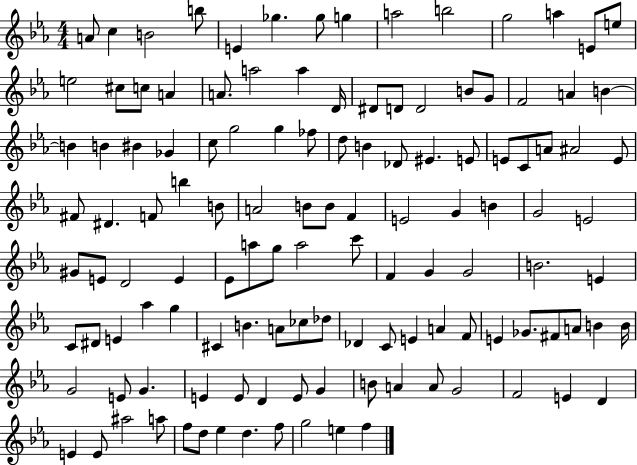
A4/e C5/q B4/h B5/e E4/q Gb5/q. Gb5/e G5/q A5/h B5/h G5/h A5/q E4/e E5/e E5/h C#5/e C5/e A4/q A4/e. A5/h A5/q D4/s D#4/e D4/e D4/h B4/e G4/e F4/h A4/q B4/q B4/q B4/q B#4/q Gb4/q C5/e G5/h G5/q Fb5/e D5/e B4/q Db4/e E#4/q. E4/e E4/e C4/e A4/e A#4/h E4/e F#4/e D#4/q. F4/e B5/q B4/e A4/h B4/e B4/e F4/q E4/h G4/q B4/q G4/h E4/h G#4/e E4/e D4/h E4/q Eb4/e A5/e G5/e A5/h C6/e F4/q G4/q G4/h B4/h. E4/q C4/e D#4/e E4/q Ab5/q G5/q C#4/q B4/q. A4/e Cb5/e Db5/e Db4/q C4/e E4/q A4/q F4/e E4/q Gb4/e. F#4/e A4/e B4/q B4/s G4/h E4/e G4/q. E4/q E4/e D4/q E4/e G4/q B4/e A4/q A4/e G4/h F4/h E4/q D4/q E4/q E4/e A#5/h A5/e F5/e D5/e Eb5/q D5/q. F5/e G5/h E5/q F5/q